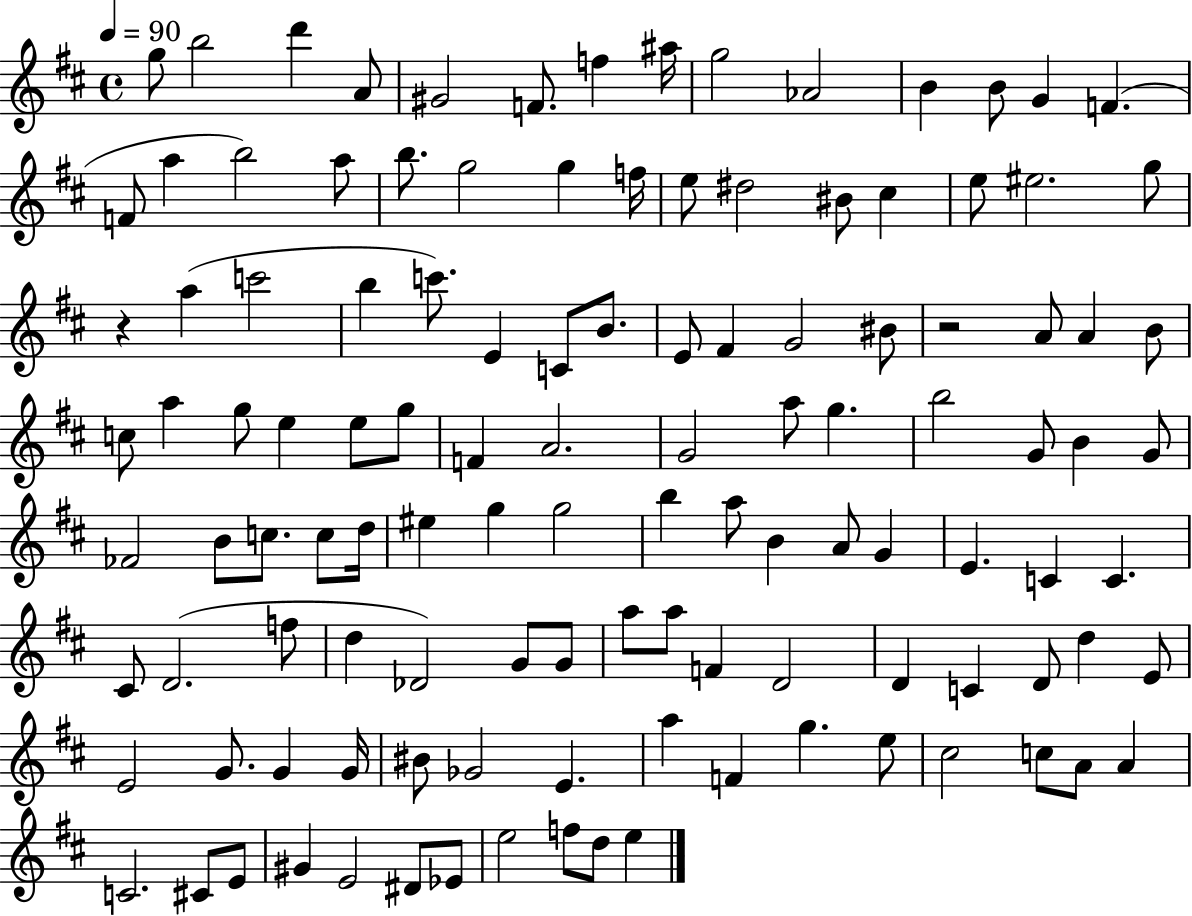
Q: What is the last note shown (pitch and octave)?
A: E5